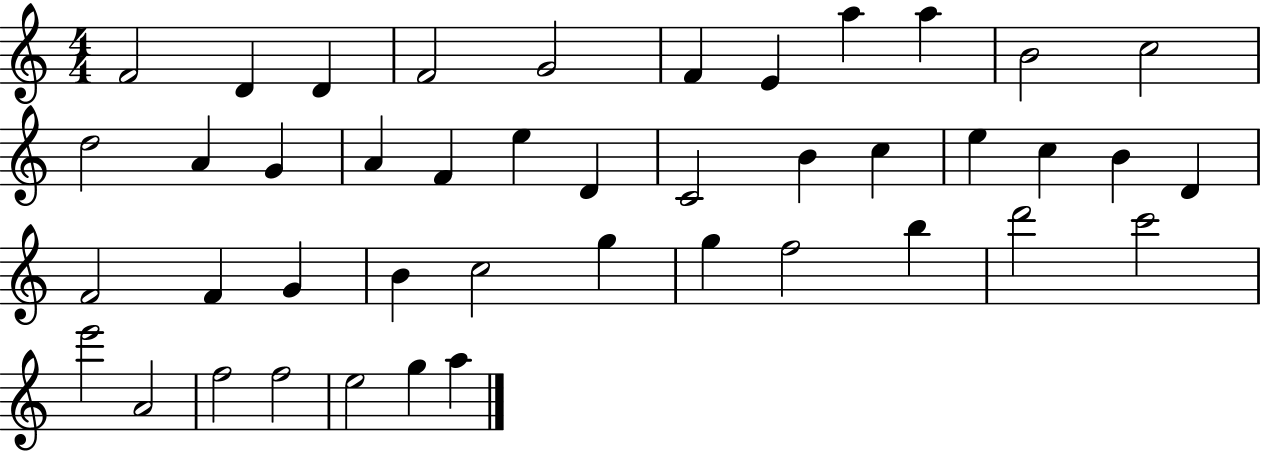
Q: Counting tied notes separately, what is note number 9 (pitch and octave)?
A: A5